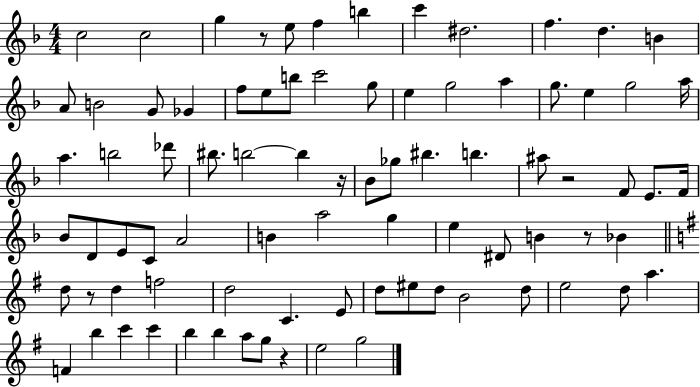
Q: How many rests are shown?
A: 6